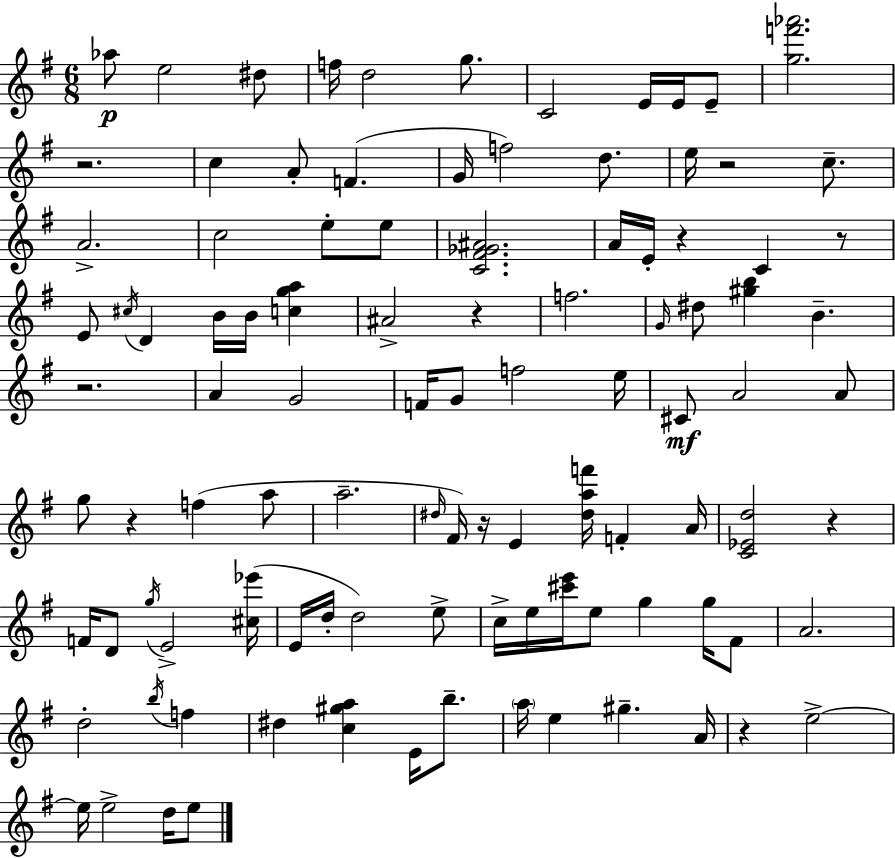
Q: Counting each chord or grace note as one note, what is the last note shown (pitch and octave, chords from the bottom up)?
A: E5